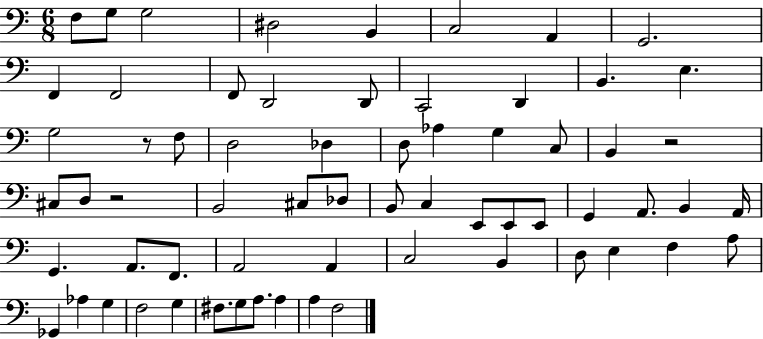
{
  \clef bass
  \numericTimeSignature
  \time 6/8
  \key c \major
  f8 g8 g2 | dis2 b,4 | c2 a,4 | g,2. | \break f,4 f,2 | f,8 d,2 d,8 | c,2 d,4 | b,4. e4. | \break g2 r8 f8 | d2 des4 | d8 aes4 g4 c8 | b,4 r2 | \break cis8 d8 r2 | b,2 cis8 des8 | b,8 c4 e,8 e,8 e,8 | g,4 a,8. b,4 a,16 | \break g,4. a,8. f,8. | a,2 a,4 | c2 b,4 | d8 e4 f4 a8 | \break ges,4 aes4 g4 | f2 g4 | fis8. g8 a8. a4 | a4 f2 | \break \bar "|."
}